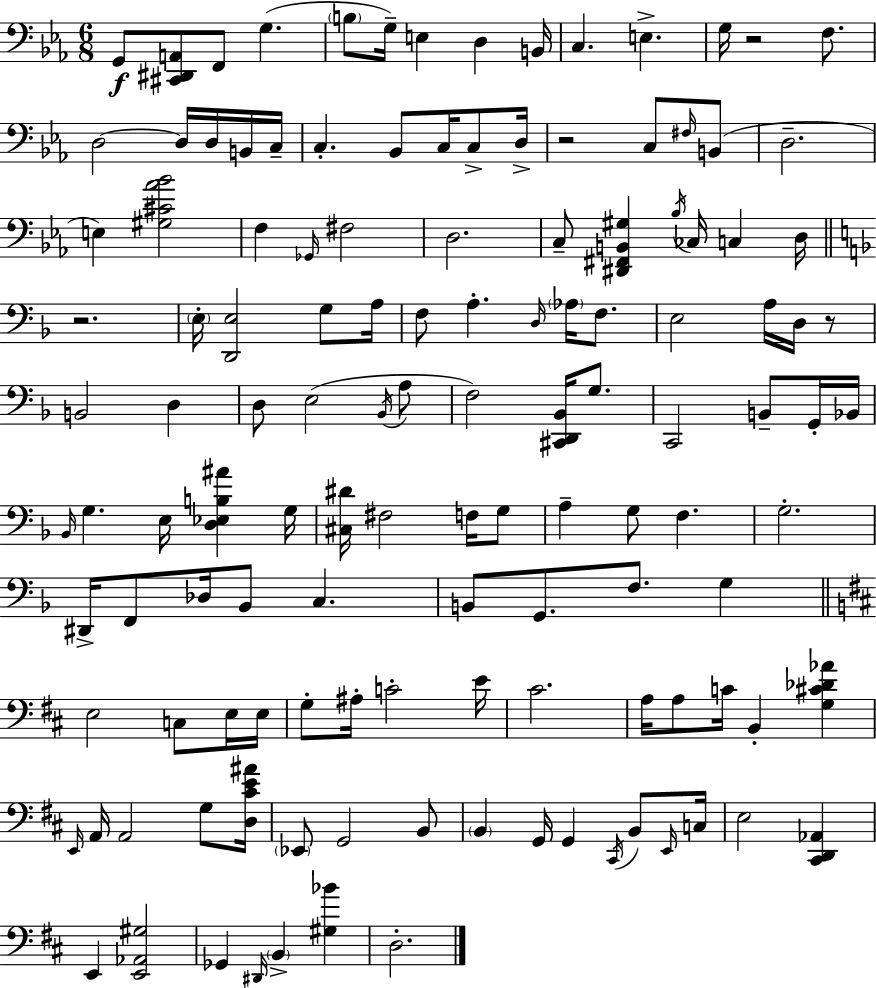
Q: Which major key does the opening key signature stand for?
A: Eb major